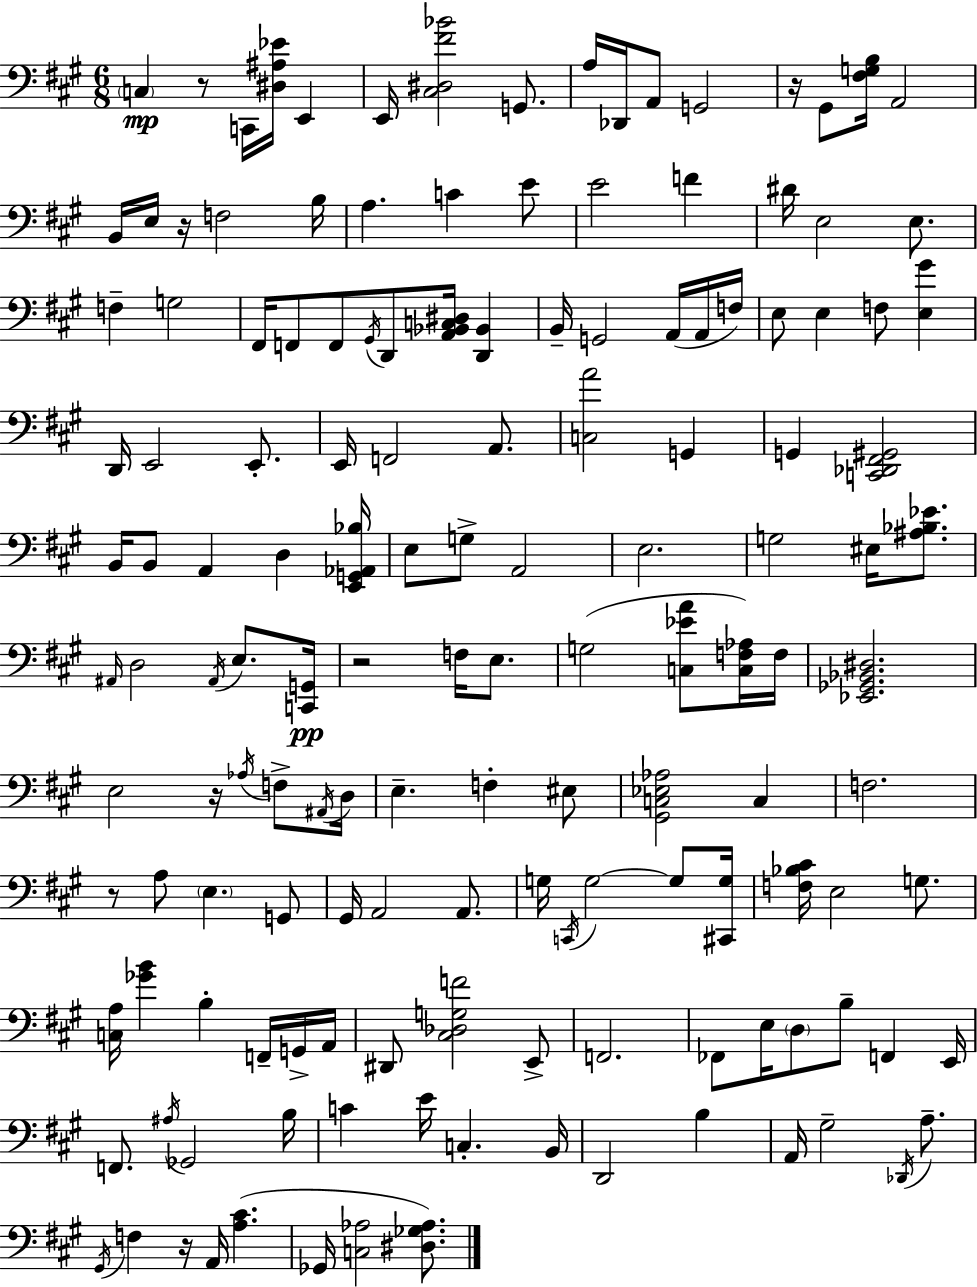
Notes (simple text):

C3/q R/e C2/s [D#3,A#3,Eb4]/s E2/q E2/s [C#3,D#3,F#4,Bb4]/h G2/e. A3/s Db2/s A2/e G2/h R/s G#2/e [F#3,G3,B3]/s A2/h B2/s E3/s R/s F3/h B3/s A3/q. C4/q E4/e E4/h F4/q D#4/s E3/h E3/e. F3/q G3/h F#2/s F2/e F2/e {G#2/s} D2/e [A2,Bb2,C3,D#3]/s [D2,Bb2]/q B2/s G2/h A2/s A2/s F3/s E3/e E3/q F3/e [E3,G#4]/q D2/s E2/h E2/e. E2/s F2/h A2/e. [C3,A4]/h G2/q G2/q [C2,Db2,F#2,G#2]/h B2/s B2/e A2/q D3/q [E2,G2,Ab2,Bb3]/s E3/e G3/e A2/h E3/h. G3/h E#3/s [A#3,Bb3,Eb4]/e. {A#2/s} D3/h {A#2/s} E3/e. [C2,G2]/s R/h F3/s E3/e. G3/h [C3,Eb4,A4]/e [C3,F3,Ab3]/s F3/s [Eb2,Gb2,Bb2,D#3]/h. E3/h R/s {Ab3/s} F3/e {A#2/s} D3/s E3/q. F3/q E#3/e [G#2,C3,Eb3,Ab3]/h C3/q F3/h. R/e A3/e E3/q. G2/e G#2/s A2/h A2/e. G3/s {C2/s} G3/h G3/e [C#2,G3]/s [F3,Bb3,C#4]/s E3/h G3/e. [C3,A3]/s [Gb4,B4]/q B3/q F2/s G2/s A2/s D#2/e [C#3,Db3,G3,F4]/h E2/e F2/h. Fb2/e E3/s D3/e B3/e F2/q E2/s F2/e. {A#3/s} Gb2/h B3/s C4/q E4/s C3/q. B2/s D2/h B3/q A2/s G#3/h {Db2/s} A3/e. {G#2/s} F3/q R/s A2/s [A3,C#4]/q. Gb2/s [C3,Ab3]/h [D#3,Gb3,Ab3]/e.